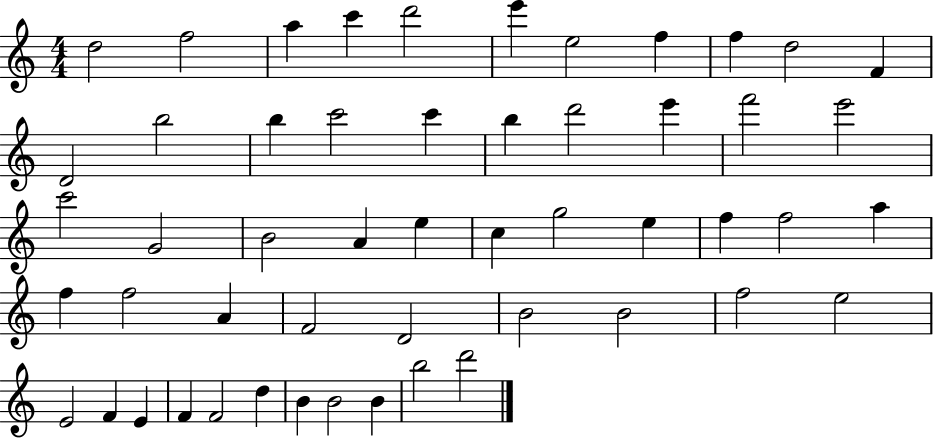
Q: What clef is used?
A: treble